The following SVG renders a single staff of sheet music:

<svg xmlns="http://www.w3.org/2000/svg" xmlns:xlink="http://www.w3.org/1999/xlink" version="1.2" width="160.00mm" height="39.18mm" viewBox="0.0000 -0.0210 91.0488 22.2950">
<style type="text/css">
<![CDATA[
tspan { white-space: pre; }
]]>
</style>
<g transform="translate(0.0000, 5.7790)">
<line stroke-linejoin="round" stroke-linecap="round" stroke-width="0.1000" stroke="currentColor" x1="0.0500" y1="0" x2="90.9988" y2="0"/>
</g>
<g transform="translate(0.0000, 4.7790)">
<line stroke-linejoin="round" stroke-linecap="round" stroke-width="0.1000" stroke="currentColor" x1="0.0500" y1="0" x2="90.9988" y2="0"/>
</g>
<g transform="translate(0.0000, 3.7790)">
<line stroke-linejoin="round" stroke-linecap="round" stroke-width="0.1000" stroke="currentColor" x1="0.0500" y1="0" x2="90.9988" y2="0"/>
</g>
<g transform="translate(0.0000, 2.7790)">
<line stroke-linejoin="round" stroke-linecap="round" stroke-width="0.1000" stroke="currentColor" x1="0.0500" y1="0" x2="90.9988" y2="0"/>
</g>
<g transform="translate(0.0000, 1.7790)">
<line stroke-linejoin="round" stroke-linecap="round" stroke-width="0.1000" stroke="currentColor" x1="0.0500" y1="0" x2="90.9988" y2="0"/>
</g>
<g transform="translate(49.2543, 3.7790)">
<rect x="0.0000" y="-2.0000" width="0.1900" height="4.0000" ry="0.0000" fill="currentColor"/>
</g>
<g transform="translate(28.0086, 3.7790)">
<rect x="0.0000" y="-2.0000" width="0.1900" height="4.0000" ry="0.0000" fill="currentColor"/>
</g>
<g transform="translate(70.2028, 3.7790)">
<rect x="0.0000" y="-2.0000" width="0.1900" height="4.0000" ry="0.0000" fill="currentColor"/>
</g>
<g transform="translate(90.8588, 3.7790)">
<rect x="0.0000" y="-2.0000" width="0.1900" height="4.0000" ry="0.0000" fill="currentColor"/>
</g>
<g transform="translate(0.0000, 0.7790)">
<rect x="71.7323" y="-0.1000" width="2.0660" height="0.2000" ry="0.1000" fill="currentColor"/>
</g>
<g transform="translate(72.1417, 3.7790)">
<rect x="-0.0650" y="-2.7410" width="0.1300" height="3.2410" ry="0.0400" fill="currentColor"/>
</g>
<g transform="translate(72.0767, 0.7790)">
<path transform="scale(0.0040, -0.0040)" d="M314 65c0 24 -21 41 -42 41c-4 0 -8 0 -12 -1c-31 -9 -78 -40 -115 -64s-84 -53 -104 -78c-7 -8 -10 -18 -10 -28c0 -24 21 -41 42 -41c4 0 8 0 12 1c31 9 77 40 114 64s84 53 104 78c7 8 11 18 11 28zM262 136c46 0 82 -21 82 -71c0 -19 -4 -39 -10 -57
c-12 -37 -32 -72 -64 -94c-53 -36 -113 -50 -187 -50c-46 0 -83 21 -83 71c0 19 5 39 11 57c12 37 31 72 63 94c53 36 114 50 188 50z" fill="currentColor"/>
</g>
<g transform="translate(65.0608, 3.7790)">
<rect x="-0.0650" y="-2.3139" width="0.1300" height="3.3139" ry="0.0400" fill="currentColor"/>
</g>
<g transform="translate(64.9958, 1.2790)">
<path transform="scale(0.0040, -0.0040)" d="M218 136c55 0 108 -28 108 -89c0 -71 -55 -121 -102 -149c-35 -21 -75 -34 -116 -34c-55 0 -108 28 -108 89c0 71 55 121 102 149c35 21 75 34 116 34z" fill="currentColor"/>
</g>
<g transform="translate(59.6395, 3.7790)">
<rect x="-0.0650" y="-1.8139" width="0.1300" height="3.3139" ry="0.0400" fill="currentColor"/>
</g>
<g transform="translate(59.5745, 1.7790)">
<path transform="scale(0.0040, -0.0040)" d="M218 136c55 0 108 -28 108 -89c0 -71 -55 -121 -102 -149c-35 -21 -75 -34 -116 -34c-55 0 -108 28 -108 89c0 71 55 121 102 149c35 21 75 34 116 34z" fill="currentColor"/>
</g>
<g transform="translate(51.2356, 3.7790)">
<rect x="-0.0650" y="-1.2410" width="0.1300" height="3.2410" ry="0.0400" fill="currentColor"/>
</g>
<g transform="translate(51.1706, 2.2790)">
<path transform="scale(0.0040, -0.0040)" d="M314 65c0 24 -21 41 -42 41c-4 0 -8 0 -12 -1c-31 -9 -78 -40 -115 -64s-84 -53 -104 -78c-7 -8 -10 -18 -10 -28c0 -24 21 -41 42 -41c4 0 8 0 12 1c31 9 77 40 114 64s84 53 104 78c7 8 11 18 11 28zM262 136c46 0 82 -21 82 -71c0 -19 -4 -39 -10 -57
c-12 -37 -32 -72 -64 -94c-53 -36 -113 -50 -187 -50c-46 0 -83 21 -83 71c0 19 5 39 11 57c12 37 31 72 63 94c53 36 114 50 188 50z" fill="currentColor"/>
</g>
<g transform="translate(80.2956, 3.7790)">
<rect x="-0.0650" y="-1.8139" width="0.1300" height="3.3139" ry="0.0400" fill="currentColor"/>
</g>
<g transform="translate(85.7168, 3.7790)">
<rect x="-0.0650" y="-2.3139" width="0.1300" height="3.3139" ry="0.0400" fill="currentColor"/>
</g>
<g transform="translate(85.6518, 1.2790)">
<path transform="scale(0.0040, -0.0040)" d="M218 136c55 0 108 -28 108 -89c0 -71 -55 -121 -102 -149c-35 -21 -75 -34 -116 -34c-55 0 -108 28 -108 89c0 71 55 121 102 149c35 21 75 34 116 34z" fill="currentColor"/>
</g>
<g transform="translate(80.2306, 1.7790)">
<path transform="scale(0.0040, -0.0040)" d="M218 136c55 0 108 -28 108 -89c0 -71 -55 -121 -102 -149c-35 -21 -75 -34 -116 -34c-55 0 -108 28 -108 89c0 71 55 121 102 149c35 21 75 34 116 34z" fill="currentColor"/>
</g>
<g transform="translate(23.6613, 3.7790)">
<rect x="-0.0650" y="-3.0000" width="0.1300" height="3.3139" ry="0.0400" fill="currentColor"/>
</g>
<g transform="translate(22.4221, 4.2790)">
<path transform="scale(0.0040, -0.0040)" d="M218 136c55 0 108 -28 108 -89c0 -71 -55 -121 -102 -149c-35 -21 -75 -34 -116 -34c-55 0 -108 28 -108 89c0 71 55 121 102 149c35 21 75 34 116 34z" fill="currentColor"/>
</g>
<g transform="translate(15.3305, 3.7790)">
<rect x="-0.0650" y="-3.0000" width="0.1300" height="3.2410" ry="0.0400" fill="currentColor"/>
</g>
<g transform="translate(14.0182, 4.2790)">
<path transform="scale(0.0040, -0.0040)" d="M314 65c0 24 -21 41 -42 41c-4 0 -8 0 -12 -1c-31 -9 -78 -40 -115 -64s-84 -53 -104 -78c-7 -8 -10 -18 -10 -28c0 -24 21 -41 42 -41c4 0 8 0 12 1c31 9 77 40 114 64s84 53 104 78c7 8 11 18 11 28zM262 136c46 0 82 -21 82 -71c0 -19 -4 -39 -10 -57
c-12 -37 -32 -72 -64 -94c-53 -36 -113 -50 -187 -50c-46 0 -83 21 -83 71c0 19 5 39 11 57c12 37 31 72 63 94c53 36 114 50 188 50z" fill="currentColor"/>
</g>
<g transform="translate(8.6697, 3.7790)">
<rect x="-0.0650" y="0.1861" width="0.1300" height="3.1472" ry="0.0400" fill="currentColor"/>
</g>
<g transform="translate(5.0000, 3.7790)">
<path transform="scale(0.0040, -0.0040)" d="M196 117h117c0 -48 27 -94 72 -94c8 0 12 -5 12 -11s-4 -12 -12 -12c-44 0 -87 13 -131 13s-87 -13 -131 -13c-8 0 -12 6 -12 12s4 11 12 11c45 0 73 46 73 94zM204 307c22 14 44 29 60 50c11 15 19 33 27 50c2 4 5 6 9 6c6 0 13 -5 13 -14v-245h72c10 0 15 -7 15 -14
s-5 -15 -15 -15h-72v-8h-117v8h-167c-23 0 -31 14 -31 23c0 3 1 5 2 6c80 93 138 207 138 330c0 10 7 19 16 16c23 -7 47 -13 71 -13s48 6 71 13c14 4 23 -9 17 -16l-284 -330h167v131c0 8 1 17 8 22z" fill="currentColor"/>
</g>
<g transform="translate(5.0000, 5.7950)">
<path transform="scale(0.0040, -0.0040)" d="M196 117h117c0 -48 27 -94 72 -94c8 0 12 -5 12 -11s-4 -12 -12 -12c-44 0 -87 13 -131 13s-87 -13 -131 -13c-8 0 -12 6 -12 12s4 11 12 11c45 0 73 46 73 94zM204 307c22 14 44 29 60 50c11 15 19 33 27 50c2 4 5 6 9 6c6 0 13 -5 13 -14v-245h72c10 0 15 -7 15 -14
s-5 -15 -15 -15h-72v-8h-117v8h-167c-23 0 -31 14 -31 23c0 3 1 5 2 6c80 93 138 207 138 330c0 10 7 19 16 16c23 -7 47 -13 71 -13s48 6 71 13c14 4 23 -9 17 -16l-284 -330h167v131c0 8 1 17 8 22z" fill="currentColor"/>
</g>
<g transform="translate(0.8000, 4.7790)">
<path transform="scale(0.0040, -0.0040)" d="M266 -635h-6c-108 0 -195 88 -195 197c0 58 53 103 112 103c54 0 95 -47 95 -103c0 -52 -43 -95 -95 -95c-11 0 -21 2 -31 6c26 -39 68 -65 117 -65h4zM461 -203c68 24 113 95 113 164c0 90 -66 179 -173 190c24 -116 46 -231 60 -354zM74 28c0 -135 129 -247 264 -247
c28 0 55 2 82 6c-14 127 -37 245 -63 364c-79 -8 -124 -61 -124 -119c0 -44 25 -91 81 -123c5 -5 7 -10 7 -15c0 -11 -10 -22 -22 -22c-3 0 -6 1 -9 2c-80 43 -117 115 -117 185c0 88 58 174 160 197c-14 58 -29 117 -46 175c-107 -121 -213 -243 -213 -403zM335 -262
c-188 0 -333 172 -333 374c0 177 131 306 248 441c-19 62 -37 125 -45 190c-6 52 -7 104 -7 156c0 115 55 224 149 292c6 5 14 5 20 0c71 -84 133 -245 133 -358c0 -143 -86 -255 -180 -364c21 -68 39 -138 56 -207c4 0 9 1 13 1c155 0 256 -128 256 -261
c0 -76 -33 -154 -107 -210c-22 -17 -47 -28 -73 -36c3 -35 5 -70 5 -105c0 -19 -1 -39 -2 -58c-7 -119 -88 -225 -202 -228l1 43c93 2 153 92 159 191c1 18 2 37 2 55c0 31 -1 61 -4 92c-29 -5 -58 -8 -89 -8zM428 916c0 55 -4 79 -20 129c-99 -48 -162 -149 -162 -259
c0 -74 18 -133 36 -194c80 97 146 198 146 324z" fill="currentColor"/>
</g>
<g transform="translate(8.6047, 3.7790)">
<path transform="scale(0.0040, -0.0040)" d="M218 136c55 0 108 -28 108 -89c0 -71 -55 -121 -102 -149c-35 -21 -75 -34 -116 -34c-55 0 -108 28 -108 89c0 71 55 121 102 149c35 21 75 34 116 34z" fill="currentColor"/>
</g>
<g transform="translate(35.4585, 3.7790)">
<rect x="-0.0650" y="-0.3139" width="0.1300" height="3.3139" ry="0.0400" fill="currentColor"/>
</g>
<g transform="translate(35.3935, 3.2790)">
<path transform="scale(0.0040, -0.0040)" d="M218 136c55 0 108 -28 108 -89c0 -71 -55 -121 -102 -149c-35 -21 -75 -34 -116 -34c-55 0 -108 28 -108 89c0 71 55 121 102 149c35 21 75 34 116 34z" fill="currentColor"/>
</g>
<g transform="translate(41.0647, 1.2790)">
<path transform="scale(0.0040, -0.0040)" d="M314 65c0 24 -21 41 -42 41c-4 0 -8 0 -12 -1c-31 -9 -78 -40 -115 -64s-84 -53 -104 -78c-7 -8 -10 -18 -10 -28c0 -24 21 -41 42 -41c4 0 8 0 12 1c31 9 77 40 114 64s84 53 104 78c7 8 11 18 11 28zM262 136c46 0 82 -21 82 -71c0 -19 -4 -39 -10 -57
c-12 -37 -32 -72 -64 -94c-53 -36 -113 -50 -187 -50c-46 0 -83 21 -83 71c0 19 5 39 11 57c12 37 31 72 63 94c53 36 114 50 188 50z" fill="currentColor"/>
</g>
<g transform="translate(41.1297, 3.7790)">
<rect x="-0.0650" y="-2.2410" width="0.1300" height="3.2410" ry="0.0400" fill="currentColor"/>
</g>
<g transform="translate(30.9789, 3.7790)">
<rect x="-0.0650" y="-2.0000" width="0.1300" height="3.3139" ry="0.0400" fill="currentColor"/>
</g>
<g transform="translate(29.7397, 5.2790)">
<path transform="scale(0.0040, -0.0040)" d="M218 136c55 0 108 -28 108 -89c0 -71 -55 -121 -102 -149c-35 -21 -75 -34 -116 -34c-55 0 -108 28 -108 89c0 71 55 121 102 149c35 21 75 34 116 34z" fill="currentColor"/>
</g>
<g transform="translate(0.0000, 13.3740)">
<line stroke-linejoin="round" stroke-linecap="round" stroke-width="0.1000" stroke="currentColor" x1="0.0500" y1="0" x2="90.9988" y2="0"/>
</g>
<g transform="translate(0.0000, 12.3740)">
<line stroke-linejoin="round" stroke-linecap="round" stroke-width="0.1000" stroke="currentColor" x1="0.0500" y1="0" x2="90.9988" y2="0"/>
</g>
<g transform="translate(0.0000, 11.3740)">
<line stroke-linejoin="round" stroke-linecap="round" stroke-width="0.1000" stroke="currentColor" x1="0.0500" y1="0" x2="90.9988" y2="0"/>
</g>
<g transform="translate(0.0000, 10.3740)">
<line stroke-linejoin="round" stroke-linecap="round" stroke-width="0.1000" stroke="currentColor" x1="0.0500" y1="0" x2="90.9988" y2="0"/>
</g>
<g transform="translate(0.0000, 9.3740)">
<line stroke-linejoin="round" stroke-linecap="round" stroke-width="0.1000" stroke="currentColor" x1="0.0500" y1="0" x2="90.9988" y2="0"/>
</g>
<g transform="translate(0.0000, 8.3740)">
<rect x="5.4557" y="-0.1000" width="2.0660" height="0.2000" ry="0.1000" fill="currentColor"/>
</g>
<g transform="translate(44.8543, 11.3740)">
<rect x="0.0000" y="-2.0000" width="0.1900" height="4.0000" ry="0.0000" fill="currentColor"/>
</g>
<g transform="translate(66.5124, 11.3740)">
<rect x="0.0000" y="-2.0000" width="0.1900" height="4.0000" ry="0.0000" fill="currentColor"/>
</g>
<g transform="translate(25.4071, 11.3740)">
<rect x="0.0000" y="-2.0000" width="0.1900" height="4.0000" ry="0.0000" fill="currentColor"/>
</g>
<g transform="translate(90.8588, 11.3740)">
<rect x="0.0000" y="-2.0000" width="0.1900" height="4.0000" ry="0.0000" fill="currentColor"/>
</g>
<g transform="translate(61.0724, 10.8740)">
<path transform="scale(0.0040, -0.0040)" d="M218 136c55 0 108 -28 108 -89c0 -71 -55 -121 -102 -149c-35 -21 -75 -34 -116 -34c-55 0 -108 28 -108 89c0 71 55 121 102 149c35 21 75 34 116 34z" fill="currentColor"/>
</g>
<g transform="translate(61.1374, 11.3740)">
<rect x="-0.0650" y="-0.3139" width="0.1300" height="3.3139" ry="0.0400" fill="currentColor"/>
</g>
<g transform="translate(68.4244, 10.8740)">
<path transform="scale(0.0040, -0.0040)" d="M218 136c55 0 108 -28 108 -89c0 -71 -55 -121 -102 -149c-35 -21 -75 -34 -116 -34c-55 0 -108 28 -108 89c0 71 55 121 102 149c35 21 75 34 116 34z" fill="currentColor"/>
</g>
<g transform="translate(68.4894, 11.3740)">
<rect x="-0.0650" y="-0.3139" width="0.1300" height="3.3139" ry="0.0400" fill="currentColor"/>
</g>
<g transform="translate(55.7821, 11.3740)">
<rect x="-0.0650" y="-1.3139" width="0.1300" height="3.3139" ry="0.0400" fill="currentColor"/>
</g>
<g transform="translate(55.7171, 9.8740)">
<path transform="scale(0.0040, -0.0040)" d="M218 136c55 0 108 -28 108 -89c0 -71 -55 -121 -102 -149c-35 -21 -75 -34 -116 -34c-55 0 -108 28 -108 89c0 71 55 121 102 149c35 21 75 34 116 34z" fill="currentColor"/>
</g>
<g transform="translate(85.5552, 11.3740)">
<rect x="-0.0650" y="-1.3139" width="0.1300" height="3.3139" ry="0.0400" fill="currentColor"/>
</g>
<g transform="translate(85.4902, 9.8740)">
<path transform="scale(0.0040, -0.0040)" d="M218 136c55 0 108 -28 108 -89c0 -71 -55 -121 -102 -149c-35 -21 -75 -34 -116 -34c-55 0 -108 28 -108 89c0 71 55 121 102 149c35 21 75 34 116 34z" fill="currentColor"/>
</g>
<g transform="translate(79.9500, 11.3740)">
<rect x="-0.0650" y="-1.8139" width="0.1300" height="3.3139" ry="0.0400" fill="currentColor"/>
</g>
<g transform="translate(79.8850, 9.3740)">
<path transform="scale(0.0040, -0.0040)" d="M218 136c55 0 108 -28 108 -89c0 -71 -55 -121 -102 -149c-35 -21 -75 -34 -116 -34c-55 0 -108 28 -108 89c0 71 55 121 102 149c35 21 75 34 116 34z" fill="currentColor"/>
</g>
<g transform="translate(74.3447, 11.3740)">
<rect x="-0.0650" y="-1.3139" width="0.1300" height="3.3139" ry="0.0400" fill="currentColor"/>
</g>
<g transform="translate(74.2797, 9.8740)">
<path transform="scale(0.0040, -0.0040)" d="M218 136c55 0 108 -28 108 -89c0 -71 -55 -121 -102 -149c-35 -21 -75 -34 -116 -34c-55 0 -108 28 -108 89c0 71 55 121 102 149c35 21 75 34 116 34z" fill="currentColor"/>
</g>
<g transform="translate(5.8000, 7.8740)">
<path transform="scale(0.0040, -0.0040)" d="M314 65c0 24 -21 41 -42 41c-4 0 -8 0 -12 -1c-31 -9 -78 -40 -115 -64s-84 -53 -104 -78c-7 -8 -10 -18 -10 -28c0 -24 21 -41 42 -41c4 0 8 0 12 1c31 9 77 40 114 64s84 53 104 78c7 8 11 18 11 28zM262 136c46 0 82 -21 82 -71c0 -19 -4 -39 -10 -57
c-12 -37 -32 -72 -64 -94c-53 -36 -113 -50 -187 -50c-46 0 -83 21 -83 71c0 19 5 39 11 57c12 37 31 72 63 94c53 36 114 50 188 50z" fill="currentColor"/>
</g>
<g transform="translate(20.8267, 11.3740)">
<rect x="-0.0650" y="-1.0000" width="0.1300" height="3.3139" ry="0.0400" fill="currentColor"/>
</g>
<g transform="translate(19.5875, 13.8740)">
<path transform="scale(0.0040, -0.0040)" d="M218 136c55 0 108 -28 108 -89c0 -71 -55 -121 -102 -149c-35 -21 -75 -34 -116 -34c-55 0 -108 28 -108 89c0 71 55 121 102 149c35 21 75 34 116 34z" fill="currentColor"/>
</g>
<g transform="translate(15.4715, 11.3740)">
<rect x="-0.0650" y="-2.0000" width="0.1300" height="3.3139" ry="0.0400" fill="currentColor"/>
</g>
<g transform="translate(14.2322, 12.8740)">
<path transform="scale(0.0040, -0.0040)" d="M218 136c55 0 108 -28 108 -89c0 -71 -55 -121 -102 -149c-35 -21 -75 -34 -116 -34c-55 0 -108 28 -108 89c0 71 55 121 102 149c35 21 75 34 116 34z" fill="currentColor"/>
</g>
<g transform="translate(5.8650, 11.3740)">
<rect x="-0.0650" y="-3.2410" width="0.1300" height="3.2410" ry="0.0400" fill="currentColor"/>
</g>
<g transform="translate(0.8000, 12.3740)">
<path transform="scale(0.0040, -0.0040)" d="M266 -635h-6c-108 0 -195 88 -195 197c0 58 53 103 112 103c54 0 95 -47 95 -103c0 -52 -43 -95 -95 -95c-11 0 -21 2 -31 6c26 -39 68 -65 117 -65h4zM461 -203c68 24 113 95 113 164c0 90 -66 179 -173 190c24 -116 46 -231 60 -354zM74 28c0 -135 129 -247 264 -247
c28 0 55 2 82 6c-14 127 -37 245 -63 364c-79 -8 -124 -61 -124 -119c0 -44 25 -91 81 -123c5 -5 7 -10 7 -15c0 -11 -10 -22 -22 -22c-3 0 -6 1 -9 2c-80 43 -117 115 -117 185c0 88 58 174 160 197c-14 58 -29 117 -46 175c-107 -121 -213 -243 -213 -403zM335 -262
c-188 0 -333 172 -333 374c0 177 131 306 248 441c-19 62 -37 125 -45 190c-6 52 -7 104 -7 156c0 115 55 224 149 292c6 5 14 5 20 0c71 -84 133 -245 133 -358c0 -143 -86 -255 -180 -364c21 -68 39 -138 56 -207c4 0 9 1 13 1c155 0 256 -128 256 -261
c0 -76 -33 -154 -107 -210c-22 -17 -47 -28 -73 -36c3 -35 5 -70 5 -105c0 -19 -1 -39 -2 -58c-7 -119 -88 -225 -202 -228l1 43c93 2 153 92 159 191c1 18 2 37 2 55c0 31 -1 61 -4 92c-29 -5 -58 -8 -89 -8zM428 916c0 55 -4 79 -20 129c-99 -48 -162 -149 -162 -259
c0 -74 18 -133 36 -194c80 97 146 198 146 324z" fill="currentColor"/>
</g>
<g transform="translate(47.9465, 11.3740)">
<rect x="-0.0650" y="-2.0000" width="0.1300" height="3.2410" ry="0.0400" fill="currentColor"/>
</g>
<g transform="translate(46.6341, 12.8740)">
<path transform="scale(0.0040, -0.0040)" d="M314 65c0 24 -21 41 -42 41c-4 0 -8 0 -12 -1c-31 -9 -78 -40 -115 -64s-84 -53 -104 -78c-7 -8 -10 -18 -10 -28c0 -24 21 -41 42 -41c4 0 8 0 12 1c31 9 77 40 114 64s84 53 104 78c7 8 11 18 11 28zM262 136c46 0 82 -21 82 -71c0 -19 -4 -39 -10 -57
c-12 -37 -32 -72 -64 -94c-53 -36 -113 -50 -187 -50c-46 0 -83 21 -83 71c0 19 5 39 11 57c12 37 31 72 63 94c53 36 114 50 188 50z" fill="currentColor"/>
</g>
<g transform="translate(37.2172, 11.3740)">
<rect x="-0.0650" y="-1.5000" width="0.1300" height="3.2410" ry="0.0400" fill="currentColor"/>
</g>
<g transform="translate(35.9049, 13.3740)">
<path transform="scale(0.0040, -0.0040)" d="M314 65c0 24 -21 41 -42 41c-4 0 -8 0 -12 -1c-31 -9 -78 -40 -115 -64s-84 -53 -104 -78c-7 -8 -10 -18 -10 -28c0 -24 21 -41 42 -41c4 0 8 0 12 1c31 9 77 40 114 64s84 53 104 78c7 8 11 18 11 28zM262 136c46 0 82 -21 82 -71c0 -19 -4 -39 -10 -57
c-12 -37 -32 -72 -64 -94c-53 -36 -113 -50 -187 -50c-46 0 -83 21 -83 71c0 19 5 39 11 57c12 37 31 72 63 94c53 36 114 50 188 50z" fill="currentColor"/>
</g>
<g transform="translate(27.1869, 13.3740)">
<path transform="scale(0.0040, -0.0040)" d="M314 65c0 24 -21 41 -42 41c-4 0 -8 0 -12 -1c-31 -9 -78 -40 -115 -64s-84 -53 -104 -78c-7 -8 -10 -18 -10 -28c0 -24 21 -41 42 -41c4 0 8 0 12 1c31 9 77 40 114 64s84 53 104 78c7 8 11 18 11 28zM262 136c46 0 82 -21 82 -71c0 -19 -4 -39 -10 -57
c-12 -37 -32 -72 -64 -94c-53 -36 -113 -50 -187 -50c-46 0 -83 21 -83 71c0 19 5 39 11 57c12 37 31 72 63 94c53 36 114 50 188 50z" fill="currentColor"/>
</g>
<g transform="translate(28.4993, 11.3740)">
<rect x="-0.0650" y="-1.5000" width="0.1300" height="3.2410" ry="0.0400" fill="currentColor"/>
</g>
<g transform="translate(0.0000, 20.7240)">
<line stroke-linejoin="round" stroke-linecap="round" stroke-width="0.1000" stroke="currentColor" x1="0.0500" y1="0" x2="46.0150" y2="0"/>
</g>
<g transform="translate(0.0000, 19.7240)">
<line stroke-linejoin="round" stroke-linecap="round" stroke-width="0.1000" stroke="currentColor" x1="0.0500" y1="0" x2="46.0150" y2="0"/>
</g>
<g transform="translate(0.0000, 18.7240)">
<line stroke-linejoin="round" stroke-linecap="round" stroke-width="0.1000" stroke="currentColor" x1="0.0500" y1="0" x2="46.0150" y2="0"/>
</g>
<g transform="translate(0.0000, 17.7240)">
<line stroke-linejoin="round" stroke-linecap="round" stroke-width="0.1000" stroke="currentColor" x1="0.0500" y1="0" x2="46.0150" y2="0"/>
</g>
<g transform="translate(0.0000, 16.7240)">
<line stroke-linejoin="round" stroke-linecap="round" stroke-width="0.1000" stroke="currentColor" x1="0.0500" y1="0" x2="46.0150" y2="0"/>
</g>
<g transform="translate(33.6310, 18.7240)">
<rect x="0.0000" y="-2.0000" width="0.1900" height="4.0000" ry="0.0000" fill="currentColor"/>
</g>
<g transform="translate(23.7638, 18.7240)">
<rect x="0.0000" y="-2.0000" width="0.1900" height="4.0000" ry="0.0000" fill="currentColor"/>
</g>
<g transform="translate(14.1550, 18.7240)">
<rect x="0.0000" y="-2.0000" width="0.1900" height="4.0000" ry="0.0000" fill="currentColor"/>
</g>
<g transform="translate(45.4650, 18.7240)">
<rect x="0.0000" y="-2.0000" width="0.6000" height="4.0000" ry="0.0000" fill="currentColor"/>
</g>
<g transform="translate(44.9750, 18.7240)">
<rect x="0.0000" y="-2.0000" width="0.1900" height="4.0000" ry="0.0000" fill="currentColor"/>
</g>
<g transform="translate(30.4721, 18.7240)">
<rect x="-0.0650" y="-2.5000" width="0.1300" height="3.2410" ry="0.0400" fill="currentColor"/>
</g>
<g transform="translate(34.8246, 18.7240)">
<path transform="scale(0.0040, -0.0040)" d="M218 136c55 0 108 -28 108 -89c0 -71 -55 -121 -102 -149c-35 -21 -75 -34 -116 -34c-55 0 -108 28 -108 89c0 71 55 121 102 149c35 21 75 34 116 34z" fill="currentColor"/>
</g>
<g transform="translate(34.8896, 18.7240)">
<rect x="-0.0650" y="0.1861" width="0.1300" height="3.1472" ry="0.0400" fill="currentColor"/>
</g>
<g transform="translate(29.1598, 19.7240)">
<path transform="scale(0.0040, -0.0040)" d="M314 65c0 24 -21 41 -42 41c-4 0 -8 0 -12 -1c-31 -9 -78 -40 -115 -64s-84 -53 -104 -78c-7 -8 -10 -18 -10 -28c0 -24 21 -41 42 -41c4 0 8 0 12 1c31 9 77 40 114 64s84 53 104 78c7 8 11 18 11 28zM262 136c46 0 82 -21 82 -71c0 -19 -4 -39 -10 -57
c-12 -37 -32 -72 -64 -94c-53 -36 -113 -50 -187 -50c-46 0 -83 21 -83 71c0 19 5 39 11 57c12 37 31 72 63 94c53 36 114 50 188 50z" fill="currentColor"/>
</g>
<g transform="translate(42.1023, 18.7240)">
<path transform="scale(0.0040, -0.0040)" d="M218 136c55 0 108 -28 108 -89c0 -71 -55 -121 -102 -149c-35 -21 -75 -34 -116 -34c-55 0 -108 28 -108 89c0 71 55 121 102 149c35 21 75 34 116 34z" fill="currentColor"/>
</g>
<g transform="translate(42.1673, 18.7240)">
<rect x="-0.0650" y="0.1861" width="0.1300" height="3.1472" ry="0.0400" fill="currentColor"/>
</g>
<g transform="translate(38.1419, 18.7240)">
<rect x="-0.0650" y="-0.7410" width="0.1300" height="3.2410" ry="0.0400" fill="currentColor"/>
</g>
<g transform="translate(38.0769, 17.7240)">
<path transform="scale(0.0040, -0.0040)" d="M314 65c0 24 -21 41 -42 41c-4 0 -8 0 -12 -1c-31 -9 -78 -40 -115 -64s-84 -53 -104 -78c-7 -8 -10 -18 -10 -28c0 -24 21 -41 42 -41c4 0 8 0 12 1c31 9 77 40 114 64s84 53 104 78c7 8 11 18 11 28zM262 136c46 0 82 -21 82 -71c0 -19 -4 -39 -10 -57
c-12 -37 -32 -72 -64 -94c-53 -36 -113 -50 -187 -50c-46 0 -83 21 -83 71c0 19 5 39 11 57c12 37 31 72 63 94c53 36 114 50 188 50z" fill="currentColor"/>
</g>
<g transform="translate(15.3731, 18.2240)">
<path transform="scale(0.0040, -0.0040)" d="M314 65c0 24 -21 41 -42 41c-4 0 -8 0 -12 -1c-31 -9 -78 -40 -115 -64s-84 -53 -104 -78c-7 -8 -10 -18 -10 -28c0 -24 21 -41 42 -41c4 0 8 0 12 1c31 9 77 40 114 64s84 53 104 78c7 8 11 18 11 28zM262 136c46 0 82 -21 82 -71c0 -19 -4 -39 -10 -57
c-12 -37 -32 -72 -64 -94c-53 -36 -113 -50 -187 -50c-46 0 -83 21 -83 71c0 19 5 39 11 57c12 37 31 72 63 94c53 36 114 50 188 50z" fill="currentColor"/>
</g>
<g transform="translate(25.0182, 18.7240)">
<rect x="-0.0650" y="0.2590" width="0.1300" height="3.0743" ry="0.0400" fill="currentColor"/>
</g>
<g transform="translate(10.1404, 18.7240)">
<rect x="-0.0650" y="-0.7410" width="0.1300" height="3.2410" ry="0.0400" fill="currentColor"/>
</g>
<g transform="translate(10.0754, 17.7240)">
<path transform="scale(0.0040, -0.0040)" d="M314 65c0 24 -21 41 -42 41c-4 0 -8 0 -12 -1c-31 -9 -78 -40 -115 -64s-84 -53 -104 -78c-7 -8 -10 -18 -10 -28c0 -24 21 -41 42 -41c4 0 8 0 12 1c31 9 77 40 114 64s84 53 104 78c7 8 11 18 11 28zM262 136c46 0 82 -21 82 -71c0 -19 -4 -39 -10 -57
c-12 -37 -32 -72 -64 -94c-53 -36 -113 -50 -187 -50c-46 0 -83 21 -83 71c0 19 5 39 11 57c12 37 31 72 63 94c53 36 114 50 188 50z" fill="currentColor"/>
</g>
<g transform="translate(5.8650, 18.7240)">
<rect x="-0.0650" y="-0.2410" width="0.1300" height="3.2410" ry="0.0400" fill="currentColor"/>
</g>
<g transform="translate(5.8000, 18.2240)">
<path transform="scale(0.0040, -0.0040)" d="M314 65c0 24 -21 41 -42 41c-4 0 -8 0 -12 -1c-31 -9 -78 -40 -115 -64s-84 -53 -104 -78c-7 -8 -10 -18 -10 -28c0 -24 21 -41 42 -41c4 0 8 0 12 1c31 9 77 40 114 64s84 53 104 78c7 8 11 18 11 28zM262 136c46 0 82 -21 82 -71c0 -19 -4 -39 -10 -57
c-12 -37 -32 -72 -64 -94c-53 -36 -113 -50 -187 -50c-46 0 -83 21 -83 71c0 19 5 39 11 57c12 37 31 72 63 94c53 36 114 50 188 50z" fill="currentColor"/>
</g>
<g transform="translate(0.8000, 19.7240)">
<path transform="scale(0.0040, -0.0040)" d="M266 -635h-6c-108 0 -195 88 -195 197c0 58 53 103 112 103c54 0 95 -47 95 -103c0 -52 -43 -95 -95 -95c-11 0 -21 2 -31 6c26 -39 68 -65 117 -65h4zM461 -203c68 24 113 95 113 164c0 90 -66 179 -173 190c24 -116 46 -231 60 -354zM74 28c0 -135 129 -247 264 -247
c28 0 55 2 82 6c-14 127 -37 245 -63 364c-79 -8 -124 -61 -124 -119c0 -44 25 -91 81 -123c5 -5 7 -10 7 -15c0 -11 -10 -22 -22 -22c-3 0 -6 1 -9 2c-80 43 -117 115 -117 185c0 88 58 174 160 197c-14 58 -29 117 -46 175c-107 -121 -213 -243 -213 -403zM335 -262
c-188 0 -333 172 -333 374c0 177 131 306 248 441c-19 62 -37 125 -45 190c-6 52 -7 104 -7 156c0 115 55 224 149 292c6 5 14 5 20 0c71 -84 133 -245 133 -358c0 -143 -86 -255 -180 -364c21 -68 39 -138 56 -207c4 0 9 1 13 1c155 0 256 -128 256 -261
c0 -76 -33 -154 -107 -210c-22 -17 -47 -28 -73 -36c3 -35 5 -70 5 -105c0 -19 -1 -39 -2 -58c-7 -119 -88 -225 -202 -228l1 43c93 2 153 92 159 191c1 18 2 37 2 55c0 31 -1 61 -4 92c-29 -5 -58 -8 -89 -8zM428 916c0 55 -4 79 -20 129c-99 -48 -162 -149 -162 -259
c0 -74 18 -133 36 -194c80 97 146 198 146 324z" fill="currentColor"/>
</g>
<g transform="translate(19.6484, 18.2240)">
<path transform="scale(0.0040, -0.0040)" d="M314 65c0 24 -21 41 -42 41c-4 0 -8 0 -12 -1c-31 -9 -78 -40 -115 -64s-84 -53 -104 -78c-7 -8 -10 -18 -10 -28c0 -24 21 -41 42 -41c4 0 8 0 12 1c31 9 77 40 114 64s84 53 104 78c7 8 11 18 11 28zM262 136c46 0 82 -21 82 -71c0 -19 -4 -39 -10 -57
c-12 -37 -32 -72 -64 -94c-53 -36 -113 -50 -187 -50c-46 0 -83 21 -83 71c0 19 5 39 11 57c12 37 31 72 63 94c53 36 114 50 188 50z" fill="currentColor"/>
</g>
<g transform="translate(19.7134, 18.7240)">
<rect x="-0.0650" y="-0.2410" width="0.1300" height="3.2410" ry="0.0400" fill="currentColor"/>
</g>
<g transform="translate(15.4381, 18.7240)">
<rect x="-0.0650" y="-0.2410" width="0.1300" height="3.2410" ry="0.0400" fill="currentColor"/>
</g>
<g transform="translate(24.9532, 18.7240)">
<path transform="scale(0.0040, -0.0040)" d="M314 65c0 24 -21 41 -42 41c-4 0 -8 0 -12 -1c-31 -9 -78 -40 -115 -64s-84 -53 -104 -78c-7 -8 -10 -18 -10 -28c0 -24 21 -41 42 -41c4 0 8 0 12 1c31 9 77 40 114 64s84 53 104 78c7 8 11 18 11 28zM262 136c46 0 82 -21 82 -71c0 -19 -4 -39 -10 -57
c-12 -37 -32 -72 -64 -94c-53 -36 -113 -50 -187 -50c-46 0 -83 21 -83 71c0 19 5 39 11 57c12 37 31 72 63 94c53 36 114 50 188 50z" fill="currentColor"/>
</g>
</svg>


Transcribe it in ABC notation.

X:1
T:
M:4/4
L:1/8
K:C
B2 A4 A2 | F2 c2 g4 | e4 f2 g2 | a4 f2 g2 |
b4 F2 D2 | E4 E4 | F4 e2 c2 | c2 e2 f2 e2 |
c4 d4 | c4 c4 | B4 G4 | B2 d4 B2 |]